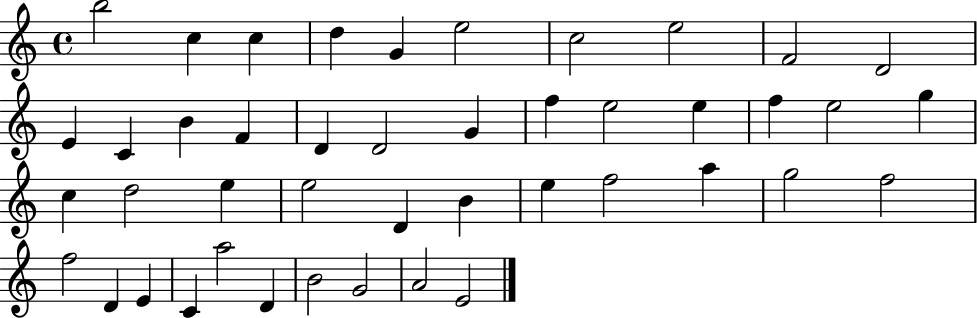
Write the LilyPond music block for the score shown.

{
  \clef treble
  \time 4/4
  \defaultTimeSignature
  \key c \major
  b''2 c''4 c''4 | d''4 g'4 e''2 | c''2 e''2 | f'2 d'2 | \break e'4 c'4 b'4 f'4 | d'4 d'2 g'4 | f''4 e''2 e''4 | f''4 e''2 g''4 | \break c''4 d''2 e''4 | e''2 d'4 b'4 | e''4 f''2 a''4 | g''2 f''2 | \break f''2 d'4 e'4 | c'4 a''2 d'4 | b'2 g'2 | a'2 e'2 | \break \bar "|."
}